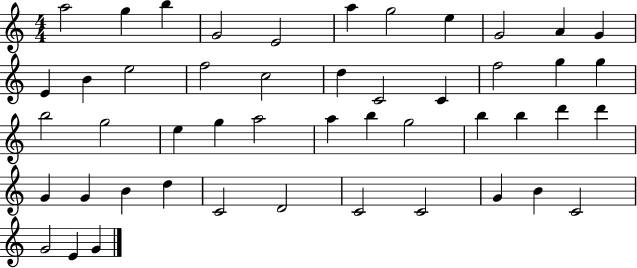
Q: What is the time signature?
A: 4/4